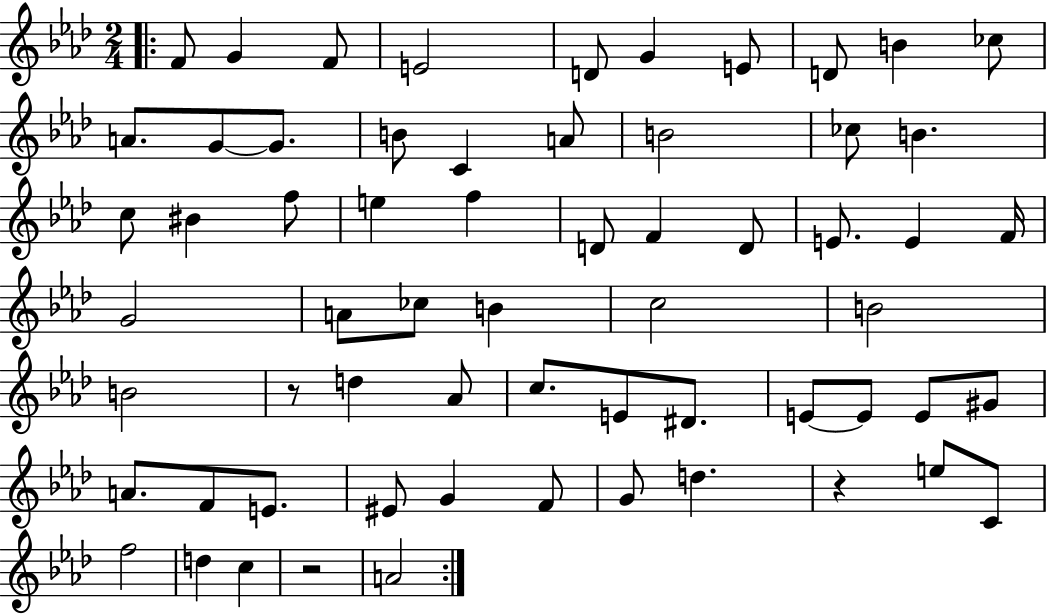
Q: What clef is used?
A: treble